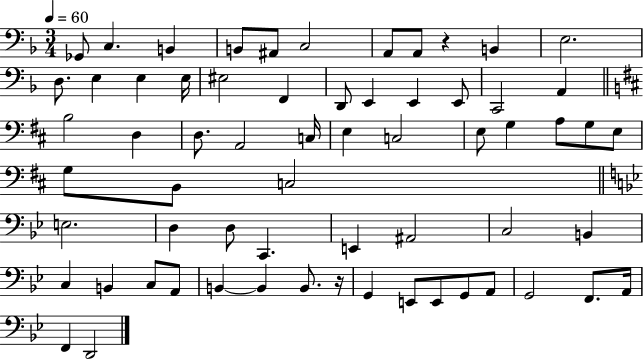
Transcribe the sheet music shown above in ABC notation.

X:1
T:
M:3/4
L:1/8
Q:1/4=60
K:F clef=bass
_G,, C,3 =B,,2 | =B,, ^A,, C,4 | A,, A,, z2 =B,,2 | E,6 |
D,3/2 E,2 E,2 E,/2 | ^E,4 F,,2 | D,, E,,2 E,,2 E,, | C,,4 A,,2 ||
K:Bm clef=bass
B,4 D,2 | D,3/2 A,,4 =C,/2 | E,2 =C,4 | E, G,2 A, G, E, |
G, B,, =C,4 ||
K:Gm clef=bass
=E,6 | D,2 D, C,,3 | =E,,2 ^A,,4 | C,4 =B,,2 |
C,2 =B,,2 C, A,, | =B,,2- =B,,2 =B,,3/2 z/2 | G,,2 =E,, =E,, G,, A,, | G,,4 F,,3/2 A,,/2 |
F,,2 D,,4 |]